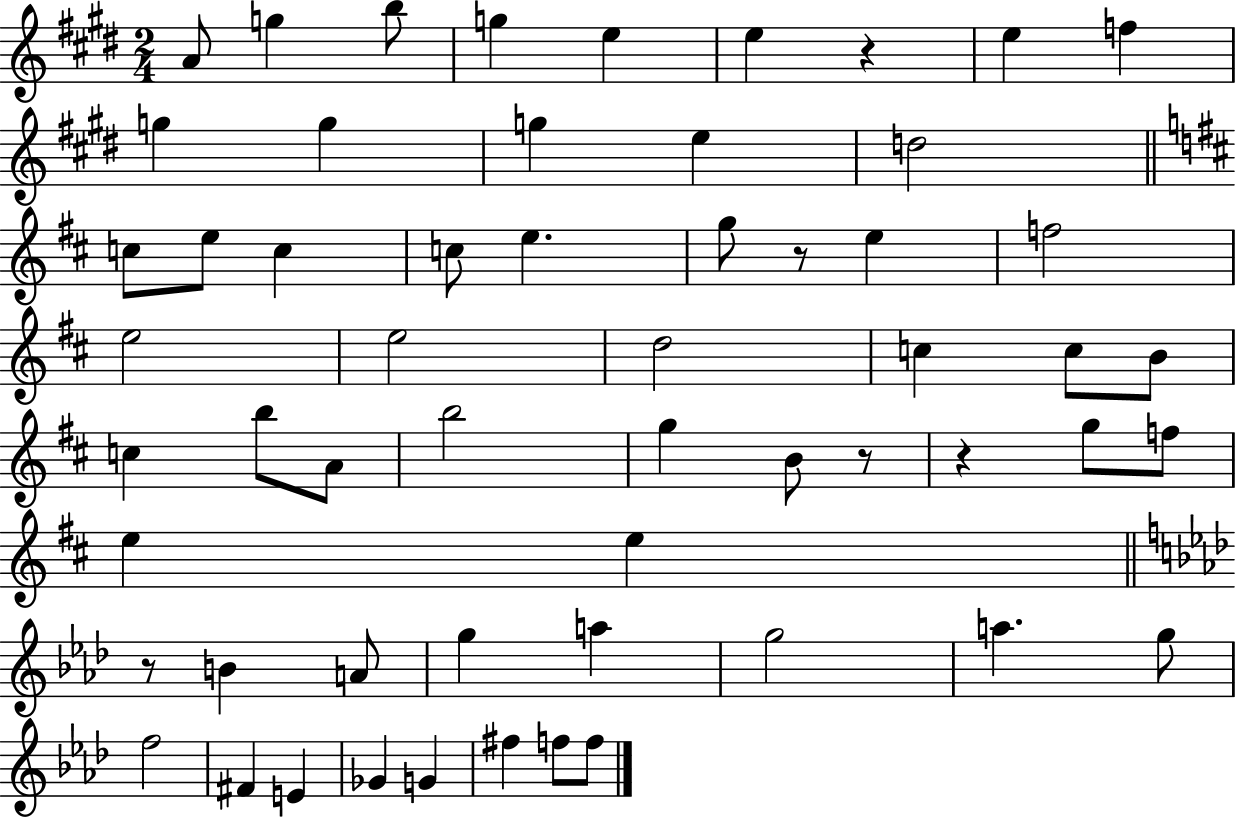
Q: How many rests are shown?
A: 5